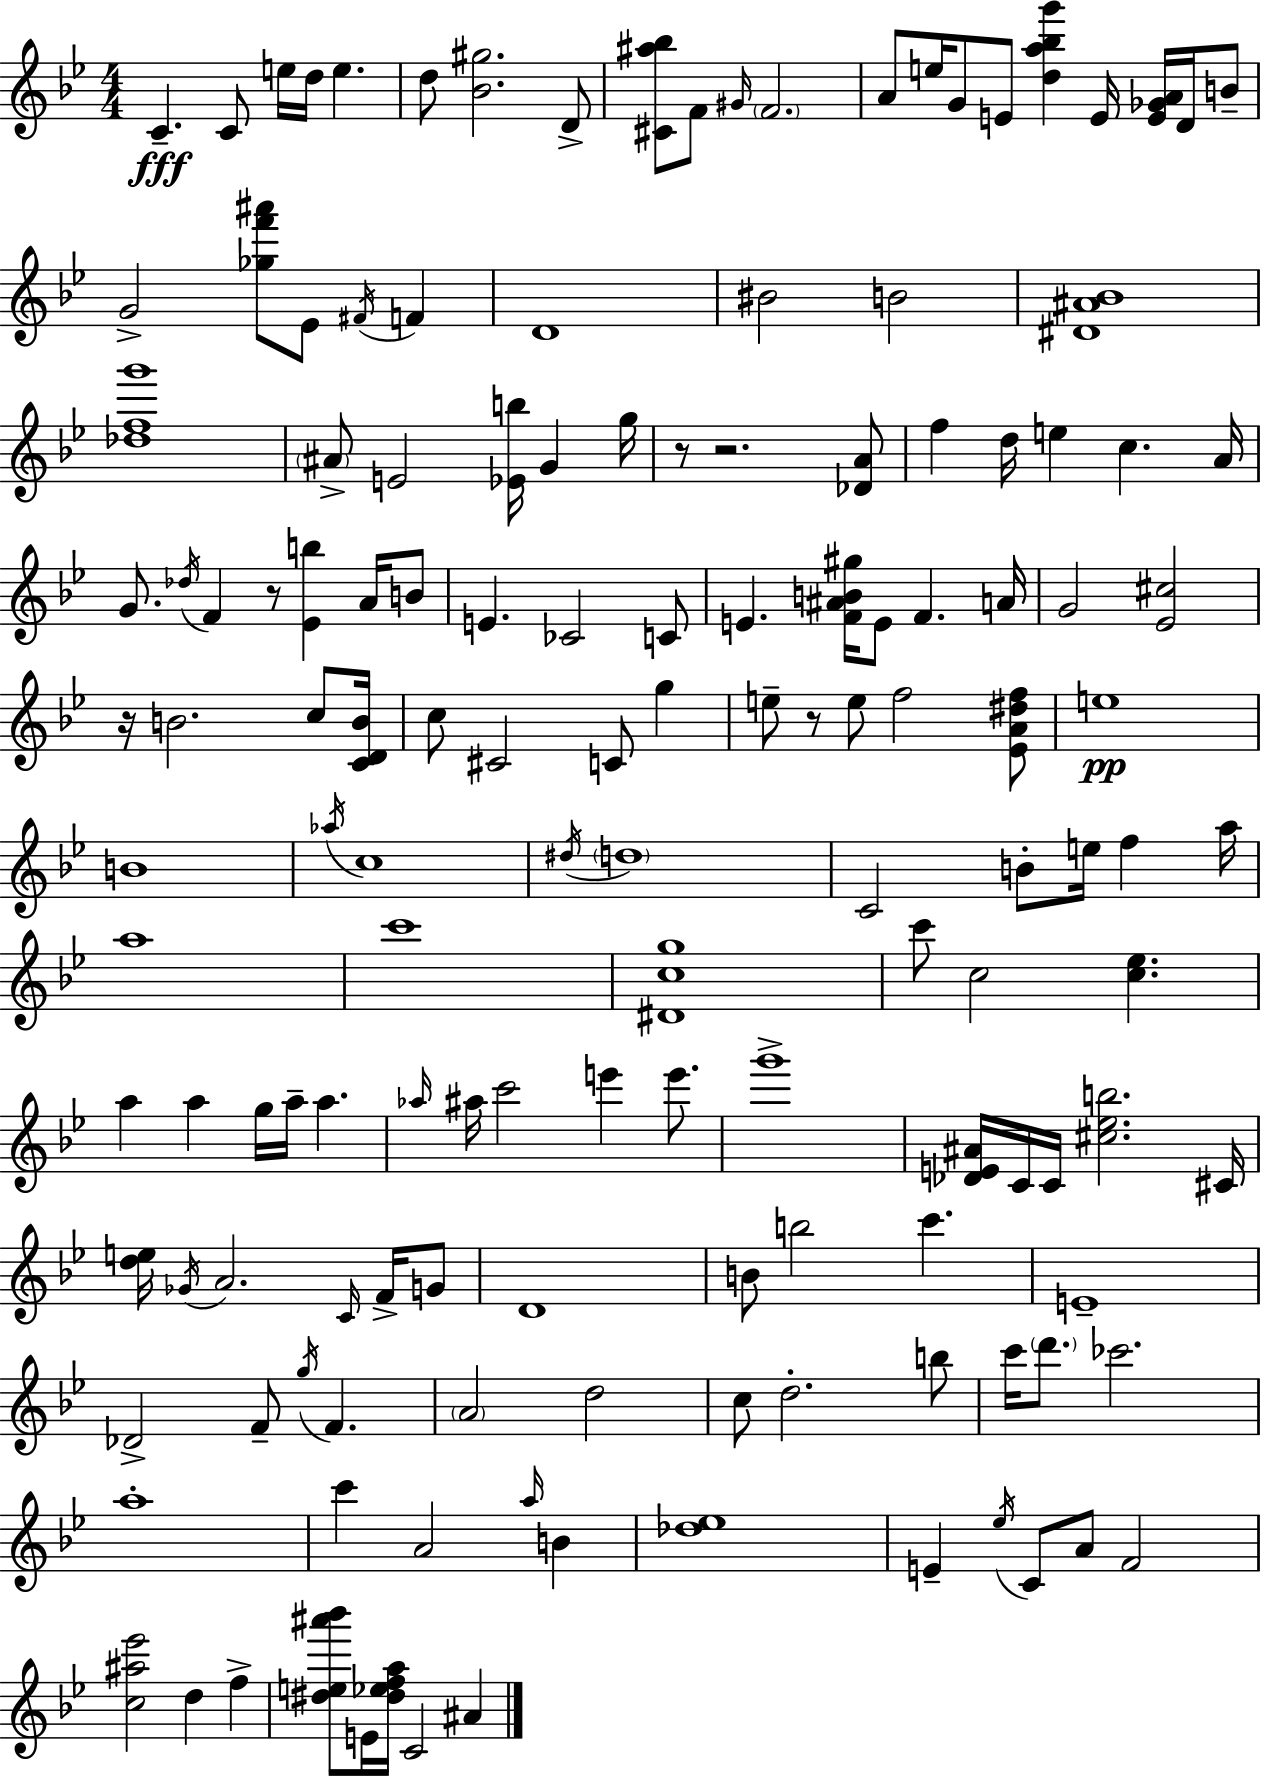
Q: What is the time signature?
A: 4/4